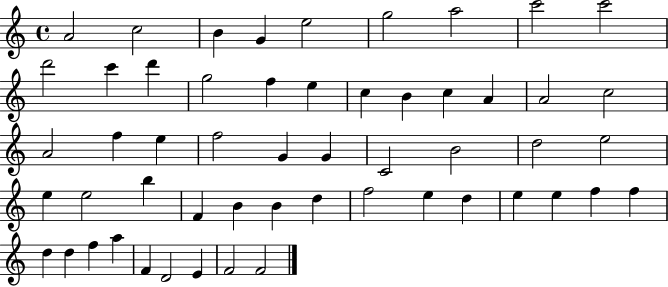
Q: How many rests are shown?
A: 0